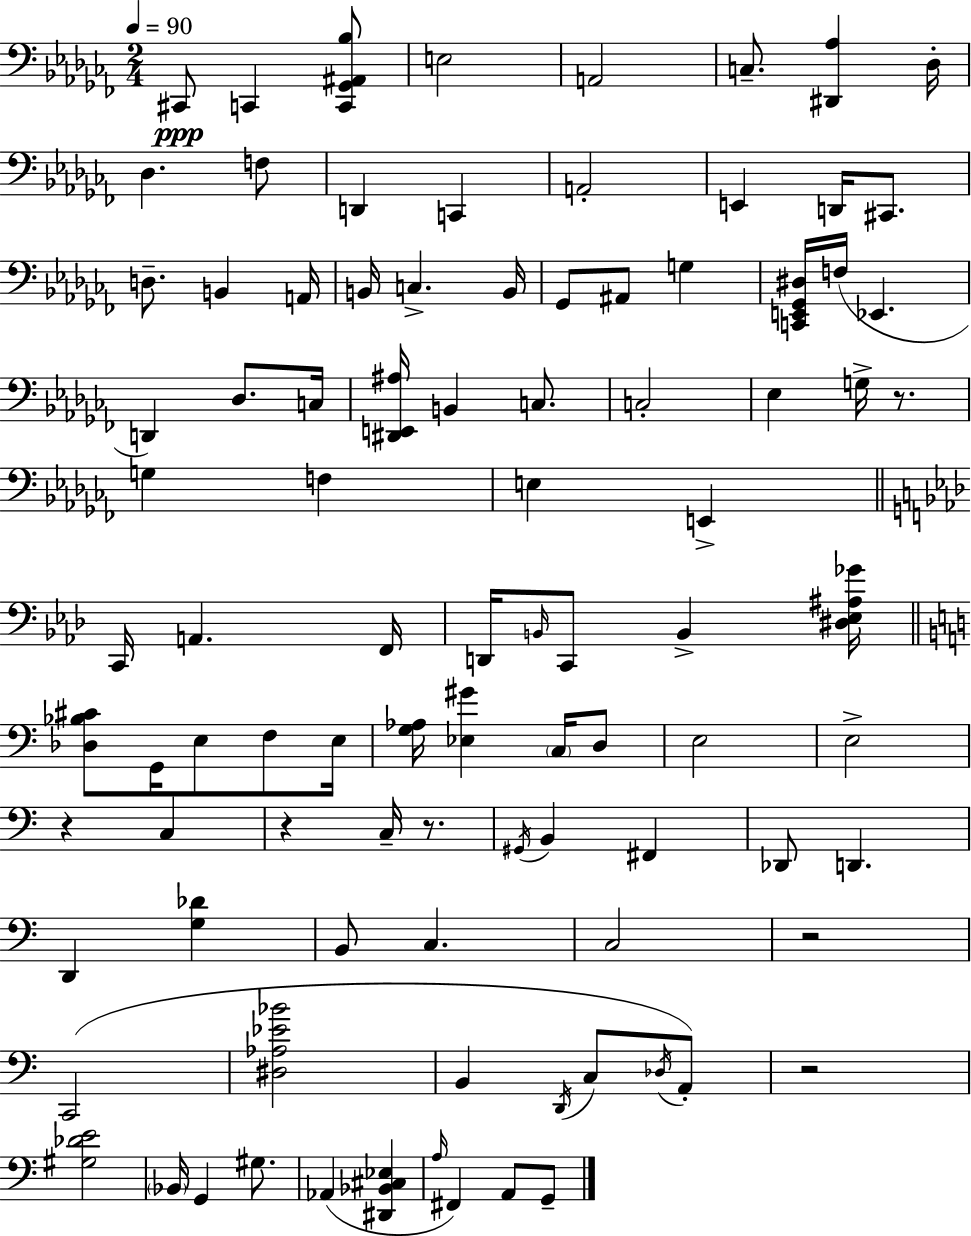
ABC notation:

X:1
T:
M:2/4
L:1/8
Q:1/4=90
K:Abm clef=bass
!ppp!^C,, =C,,2 [=C,,G,,^A,,B,] | =E,4 | =A,,4 | !tenuto!=C,3/2 [^D,,A,]2 ._D,/2 |
D,3 =F, | =D,,2 =C,,2 | .=A,,4 | =E,,2 =D,,/2 ^C,,3/2 |
!tenuto!=D,3/2 =B,,2 =A,,/2 | =B,,/2 !accent!=C,3 =B,,/2 | G,, ^A,, =G,2 | [=C,,=E,,G,,^D,]/2 (=F,/2 _E,,3 |
=D,,2) _D,3/2 =C,/2 | [^D,,=E,,^A,]/2 =B,,2 =C,3/2 | .=C,4 | E,2 !accent!=G,/2 z3/2 |
=G,2 =F,2 | =E,2 !accent!=E,,2 ||
K:Ab clef=bass
C,,/2 =A,,3 F,,/2 | =D,,/2 {=B,,/2} C,, !accent!=B,,2 [^D,E,^A,_G]/2 ||
K:C clef=bass
[_D,_B,^C] G,,/2 E, F, E,/2 | [G,_A,]/2 [_E,^G]2 C,/2 D, | E,4 | !accent!E,4 |
z2 C,2 | z2 !tenuto!C,/2 z3/2 | {/^G,,/2} B,,2 ^F,,2 | _D,, =D,,3 |
D,,2 [G,_D]2 | B,, C,3 | C,4 | z4 |
(C,,4 | [^D,_A,_E_B]4 | B,,2 {/D,,/2} C, {/_D,/2} .A,,) | z4 |
[^G,_DE]4 | _B,,/2 G,,2 ^G,3/2 | (_A,,2 [^D,,_B,,^C,_E,]2 | {A,/2} ^F,,2) A,, !tenuto!G,, |]